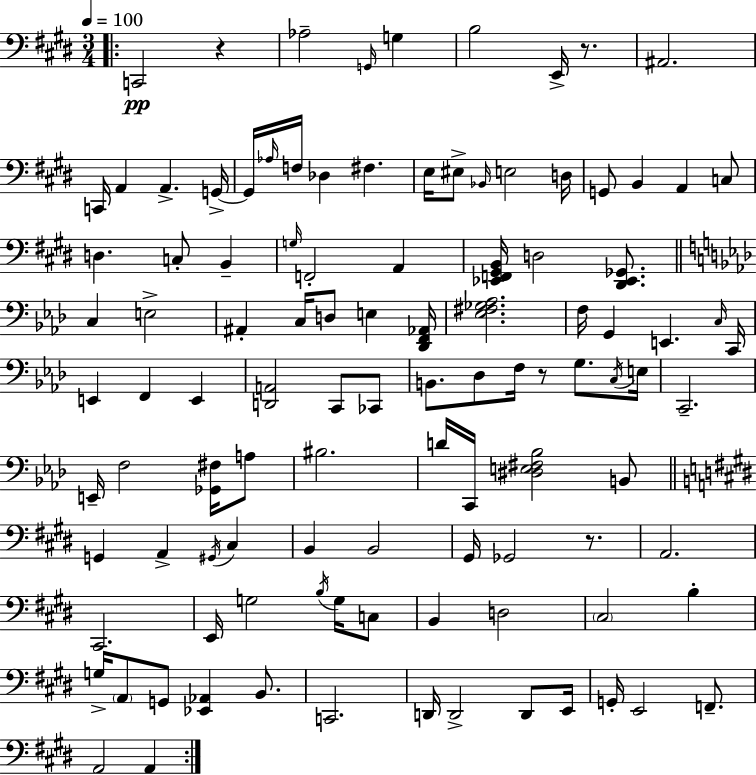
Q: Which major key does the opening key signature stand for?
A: E major